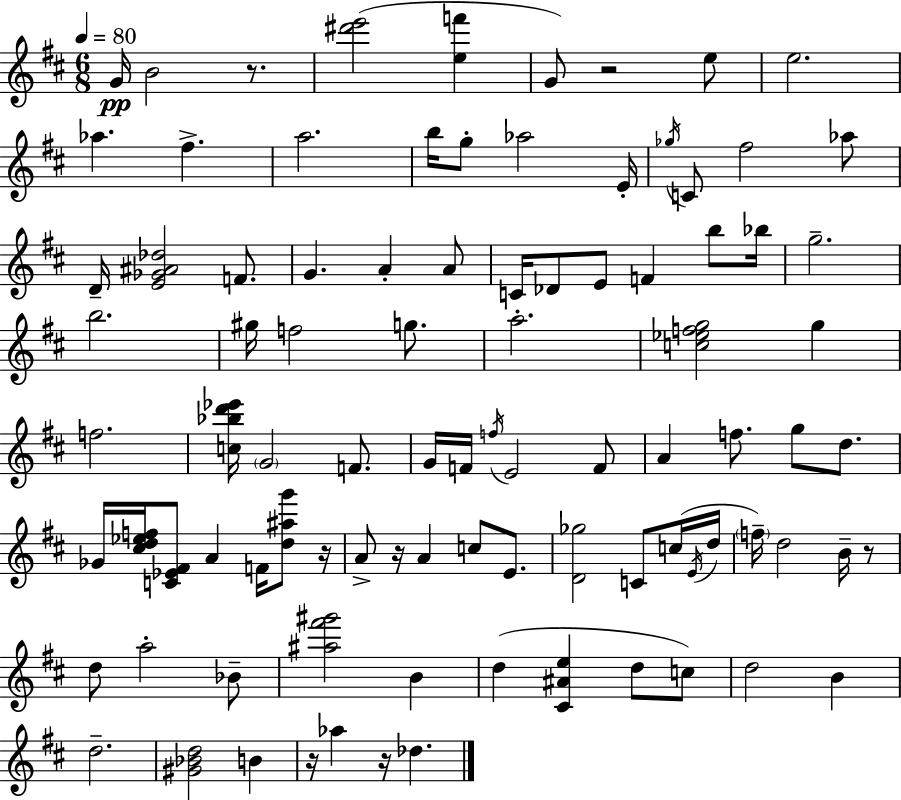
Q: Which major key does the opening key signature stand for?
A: D major